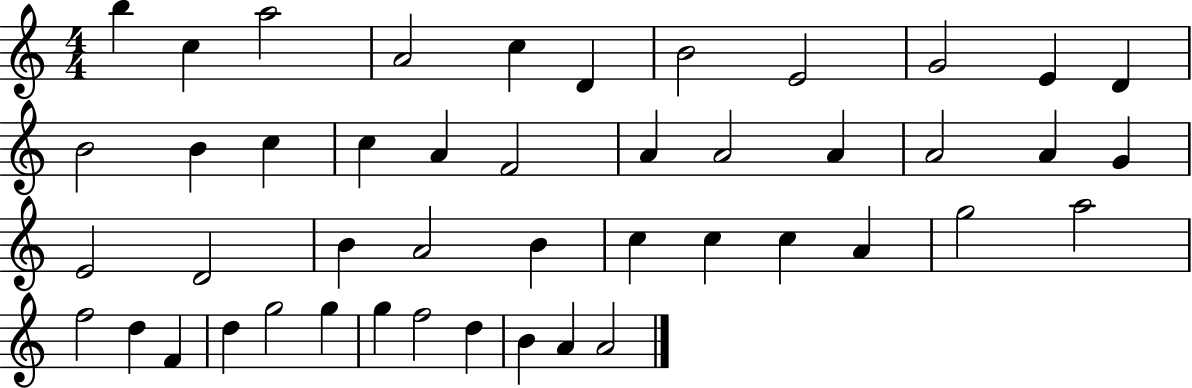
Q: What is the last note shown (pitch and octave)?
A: A4